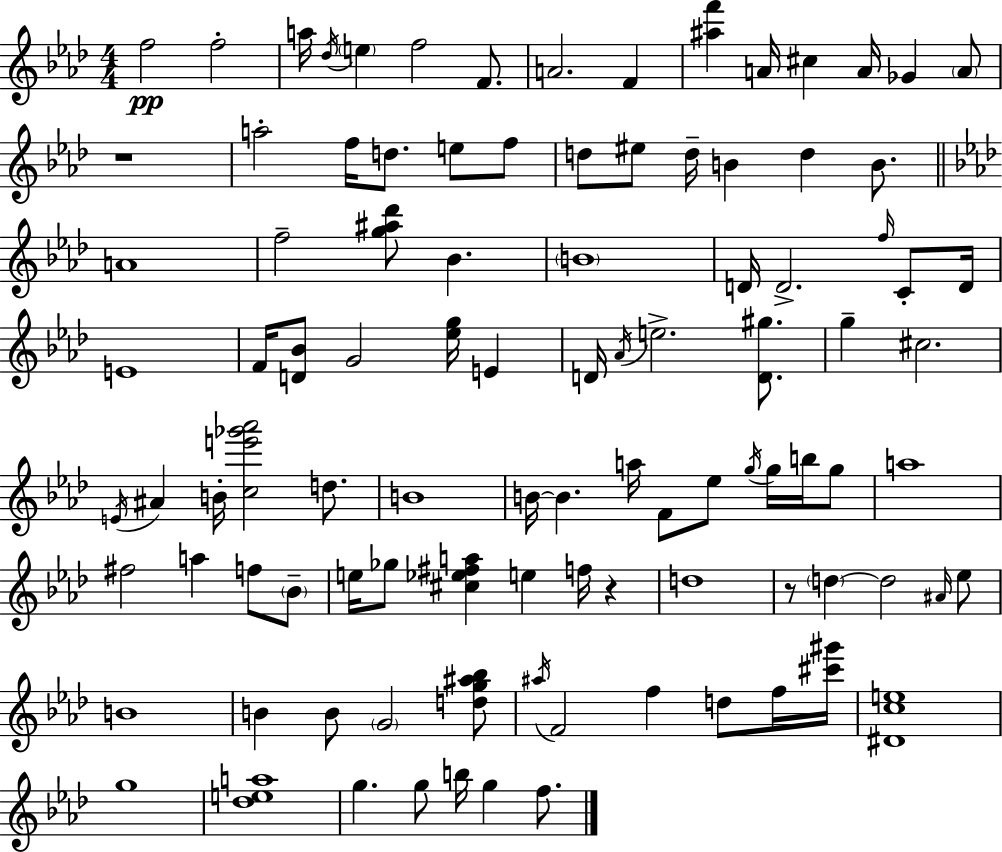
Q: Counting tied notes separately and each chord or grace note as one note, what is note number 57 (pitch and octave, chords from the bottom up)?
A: A5